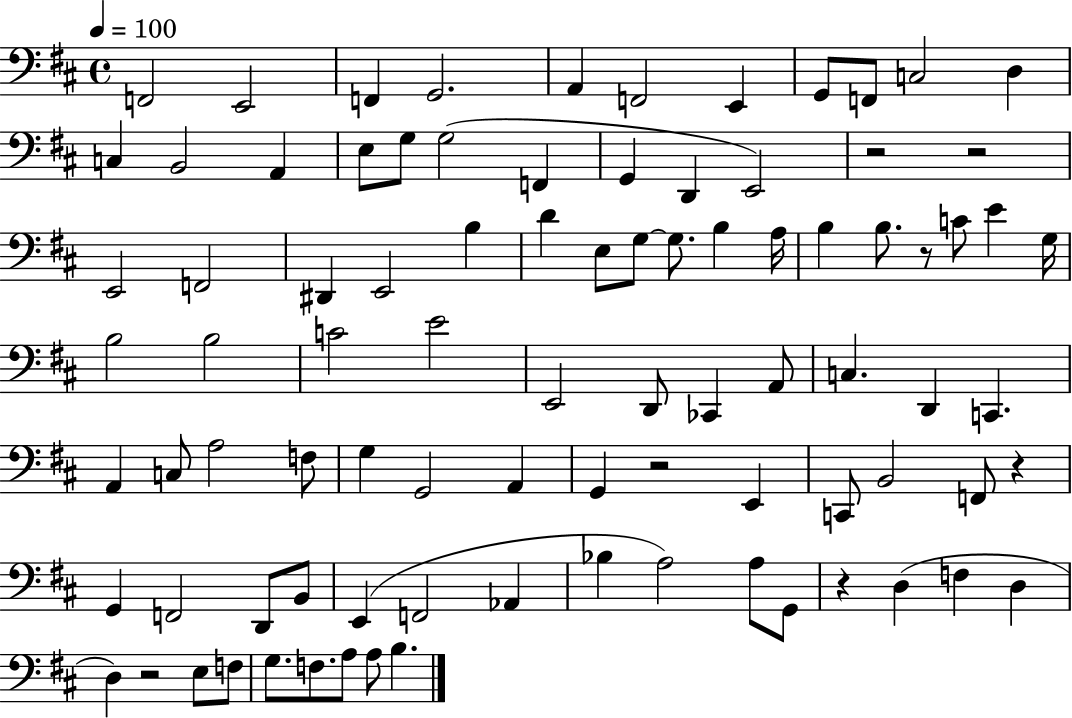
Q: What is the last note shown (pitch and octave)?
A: B3